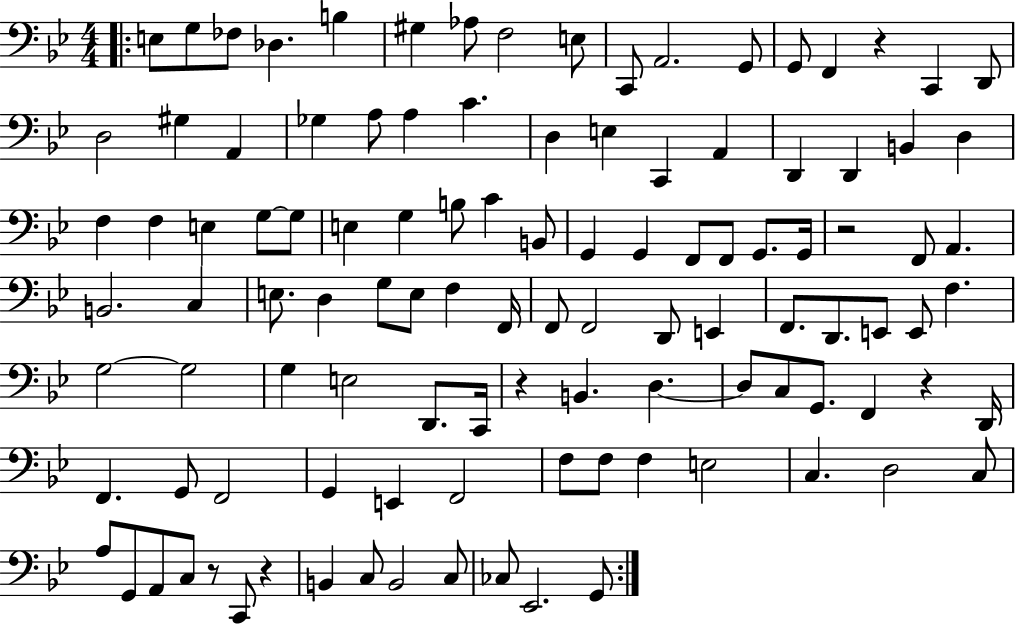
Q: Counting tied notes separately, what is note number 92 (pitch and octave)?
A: C3